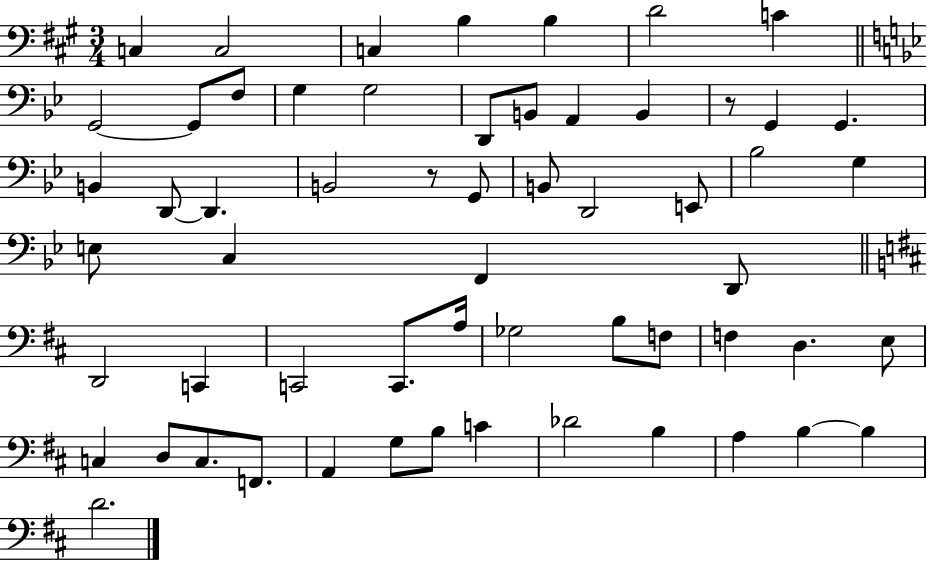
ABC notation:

X:1
T:
M:3/4
L:1/8
K:A clef=bass
=C,2 =C,4 | =C,2 B,2 B,2 | D4 =C2 ||
K:Bb clef=bass
G,,4- G,, F, | G,2 G,4 | D,, =B,, A,,2 =B,,2 | z G,,2 G,,3 |
=B,,2 D,,- D,,3 | =B,,4 z G,, | =B,, D,,4 =E,, | B,4 G,2 |
=E, C,2 F,,2 D,, ||
K:D clef=bass
D,,4 =C,,2 | =C,,4 =C,,3/2 A,/2 | _G,4 B, =F, | =F,2 D,3 E, |
=C,2 D, =C,3/2 =F,,3/2 | A,,2 G, B, =C2 | _D4 B,2 | A,2 B,2- B,2 |
D6 |]